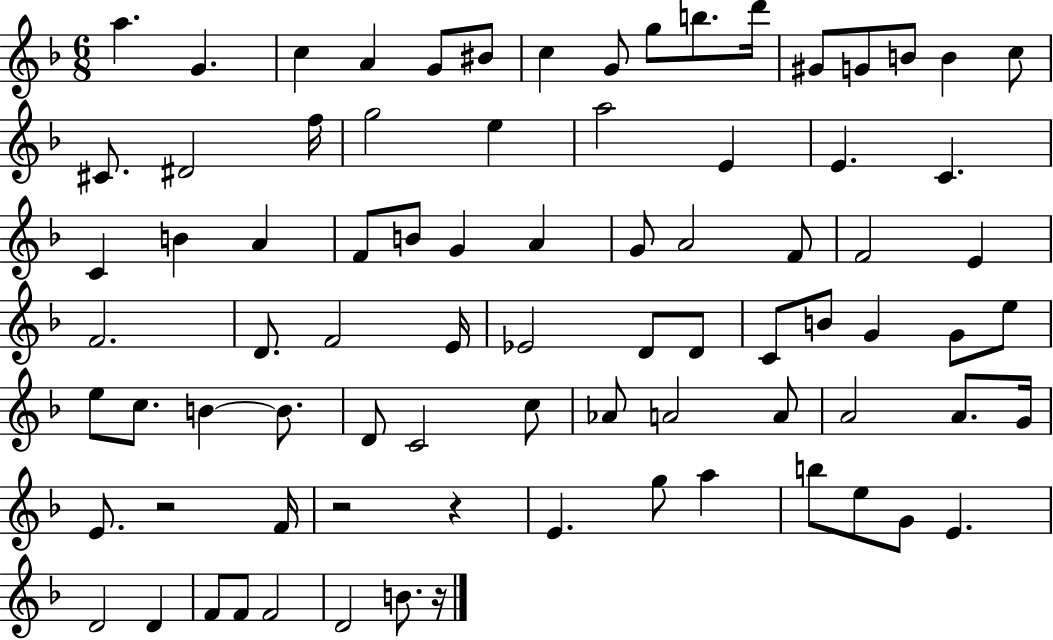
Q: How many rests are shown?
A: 4